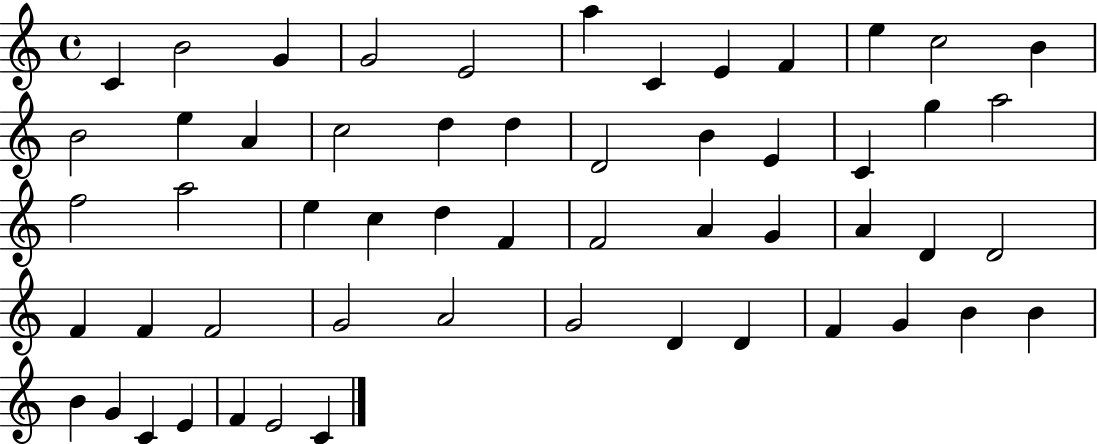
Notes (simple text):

C4/q B4/h G4/q G4/h E4/h A5/q C4/q E4/q F4/q E5/q C5/h B4/q B4/h E5/q A4/q C5/h D5/q D5/q D4/h B4/q E4/q C4/q G5/q A5/h F5/h A5/h E5/q C5/q D5/q F4/q F4/h A4/q G4/q A4/q D4/q D4/h F4/q F4/q F4/h G4/h A4/h G4/h D4/q D4/q F4/q G4/q B4/q B4/q B4/q G4/q C4/q E4/q F4/q E4/h C4/q